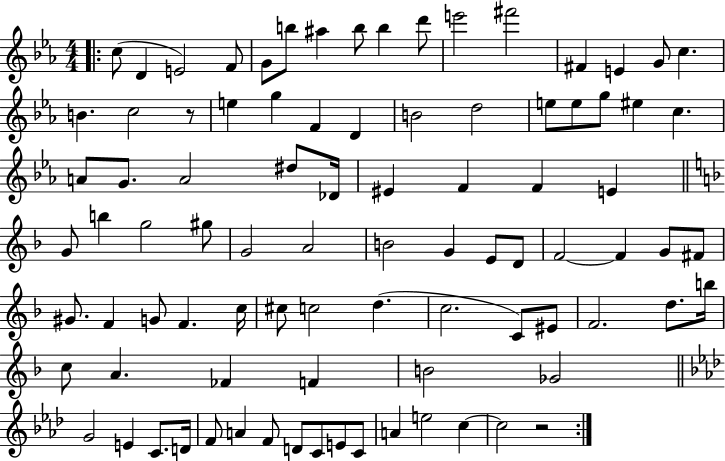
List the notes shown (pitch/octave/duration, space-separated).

C5/e D4/q E4/h F4/e G4/e B5/e A#5/q B5/e B5/q D6/e E6/h F#6/h F#4/q E4/q G4/e C5/q. B4/q. C5/h R/e E5/q G5/q F4/q D4/q B4/h D5/h E5/e E5/e G5/e E#5/q C5/q. A4/e G4/e. A4/h D#5/e Db4/s E#4/q F4/q F4/q E4/q G4/e B5/q G5/h G#5/e G4/h A4/h B4/h G4/q E4/e D4/e F4/h F4/q G4/e F#4/e G#4/e. F4/q G4/e F4/q. C5/s C#5/e C5/h D5/q. C5/h. C4/e E#4/e F4/h. D5/e. B5/s C5/e A4/q. Fb4/q F4/q B4/h Gb4/h G4/h E4/q C4/e. D4/s F4/e A4/q F4/e D4/e C4/e E4/e C4/e A4/q E5/h C5/q C5/h R/h